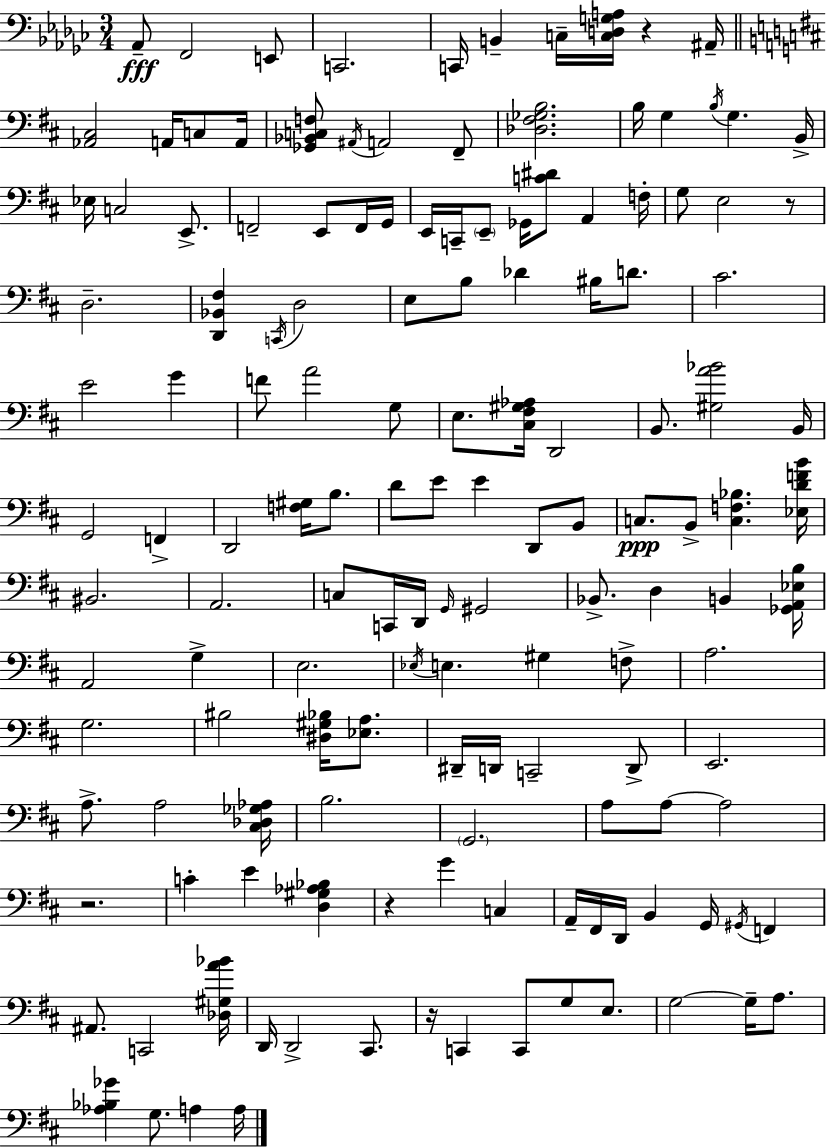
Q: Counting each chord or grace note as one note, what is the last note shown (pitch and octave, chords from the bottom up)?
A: A3